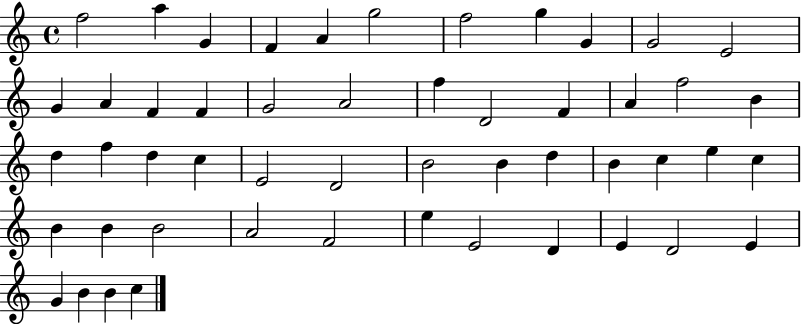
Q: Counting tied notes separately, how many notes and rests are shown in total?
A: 51